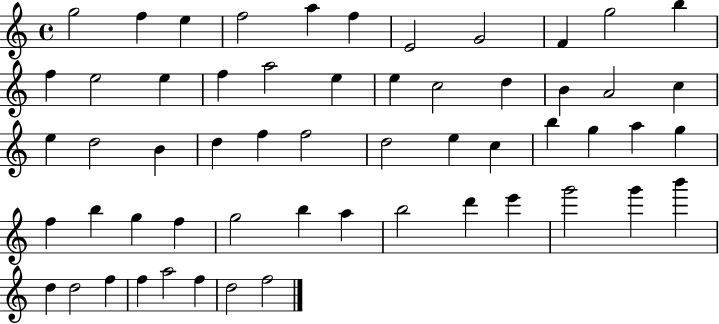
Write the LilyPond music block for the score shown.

{
  \clef treble
  \time 4/4
  \defaultTimeSignature
  \key c \major
  g''2 f''4 e''4 | f''2 a''4 f''4 | e'2 g'2 | f'4 g''2 b''4 | \break f''4 e''2 e''4 | f''4 a''2 e''4 | e''4 c''2 d''4 | b'4 a'2 c''4 | \break e''4 d''2 b'4 | d''4 f''4 f''2 | d''2 e''4 c''4 | b''4 g''4 a''4 g''4 | \break f''4 b''4 g''4 f''4 | g''2 b''4 a''4 | b''2 d'''4 e'''4 | g'''2 g'''4 b'''4 | \break d''4 d''2 f''4 | f''4 a''2 f''4 | d''2 f''2 | \bar "|."
}